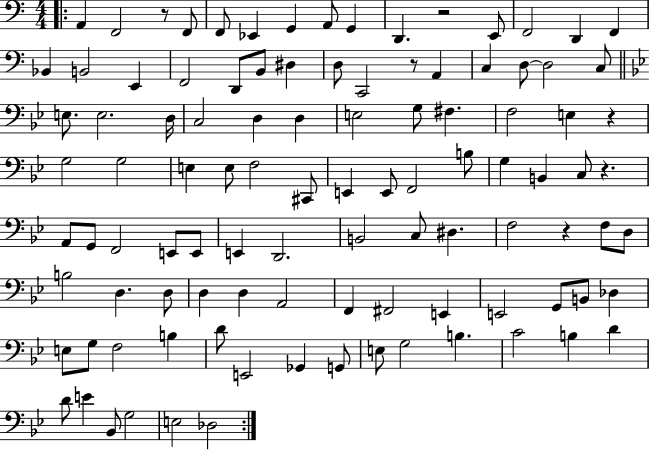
A2/q F2/h R/e F2/e F2/e Eb2/q G2/q A2/e G2/q D2/q. R/h E2/e F2/h D2/q F2/q Bb2/q B2/h E2/q F2/h D2/e B2/e D#3/q D3/e C2/h R/e A2/q C3/q D3/e D3/h C3/e E3/e. E3/h. D3/s C3/h D3/q D3/q E3/h G3/e F#3/q. F3/h E3/q R/q G3/h G3/h E3/q E3/e F3/h C#2/e E2/q E2/e F2/h B3/e G3/q B2/q C3/e R/q. A2/e G2/e F2/h E2/e E2/e E2/q D2/h. B2/h C3/e D#3/q. F3/h R/q F3/e D3/e B3/h D3/q. D3/e D3/q D3/q A2/h F2/q F#2/h E2/q E2/h G2/e B2/e Db3/q E3/e G3/e F3/h B3/q D4/e E2/h Gb2/q G2/e E3/e G3/h B3/q. C4/h B3/q D4/q D4/e E4/q Bb2/e G3/h E3/h Db3/h